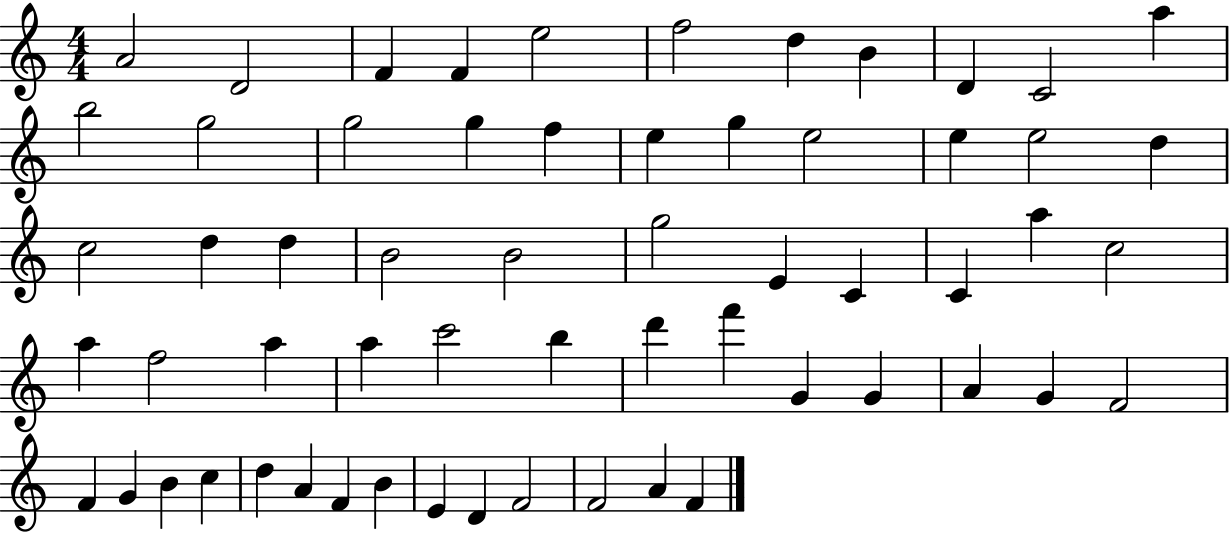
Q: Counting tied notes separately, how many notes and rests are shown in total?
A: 60